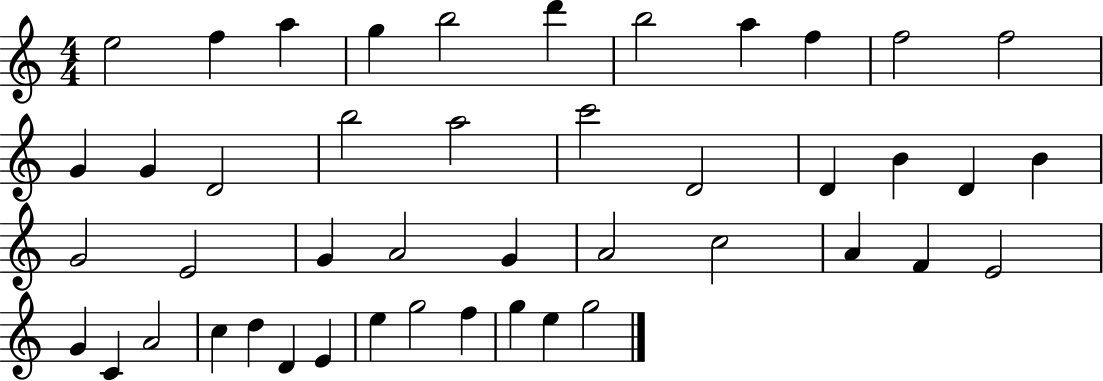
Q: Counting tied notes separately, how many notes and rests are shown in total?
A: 45